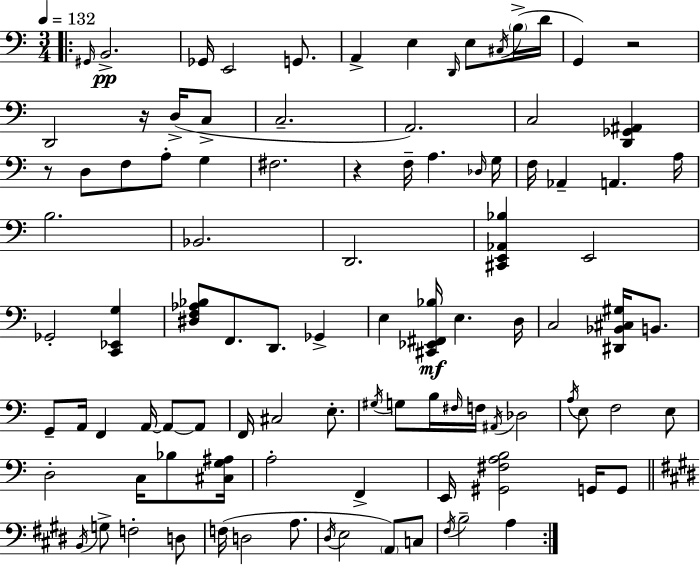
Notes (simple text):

{G#2/s} B2/h. Gb2/s E2/h G2/e. A2/q E3/q {D2/s} E3/e {C#3/s} B3/s D4/s G2/q R/h D2/h R/s D3/s C3/e C3/h. A2/h. C3/h [D2,Gb2,A#2]/q R/e D3/e F3/e A3/e G3/q F#3/h. R/q F3/s A3/q. {Db3/s} G3/s F3/s Ab2/q A2/q. A3/s B3/h. Bb2/h. D2/h. [C#2,E2,Ab2,Bb3]/q E2/h Gb2/h [C2,Eb2,G3]/q [D#3,F3,Ab3,Bb3]/e F2/e. D2/e. Gb2/q E3/q [C#2,Eb2,F#2,Bb3]/s E3/q. D3/s C3/h [D#2,Bb2,C#3,G#3]/s B2/e. G2/e A2/s F2/q A2/s A2/e A2/e F2/s C#3/h E3/e. {G#3/s} G3/e B3/s {F#3/s} F3/s {A#2/s} Db3/h {A3/s} E3/e F3/h E3/e D3/h C3/s Bb3/e [C#3,G3,A#3]/s A3/h F2/q E2/s [G#2,F#3,A3,B3]/h G2/s G2/e {B2/s} G3/e F3/h D3/e F3/s D3/h A3/e. {D#3/s} E3/h A2/e C3/e {F#3/s} B3/h A3/q